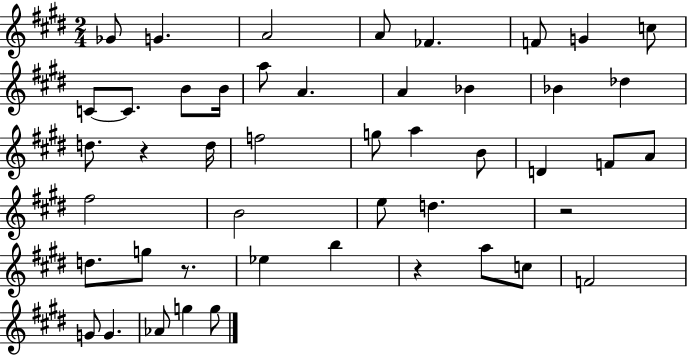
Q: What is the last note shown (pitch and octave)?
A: G5